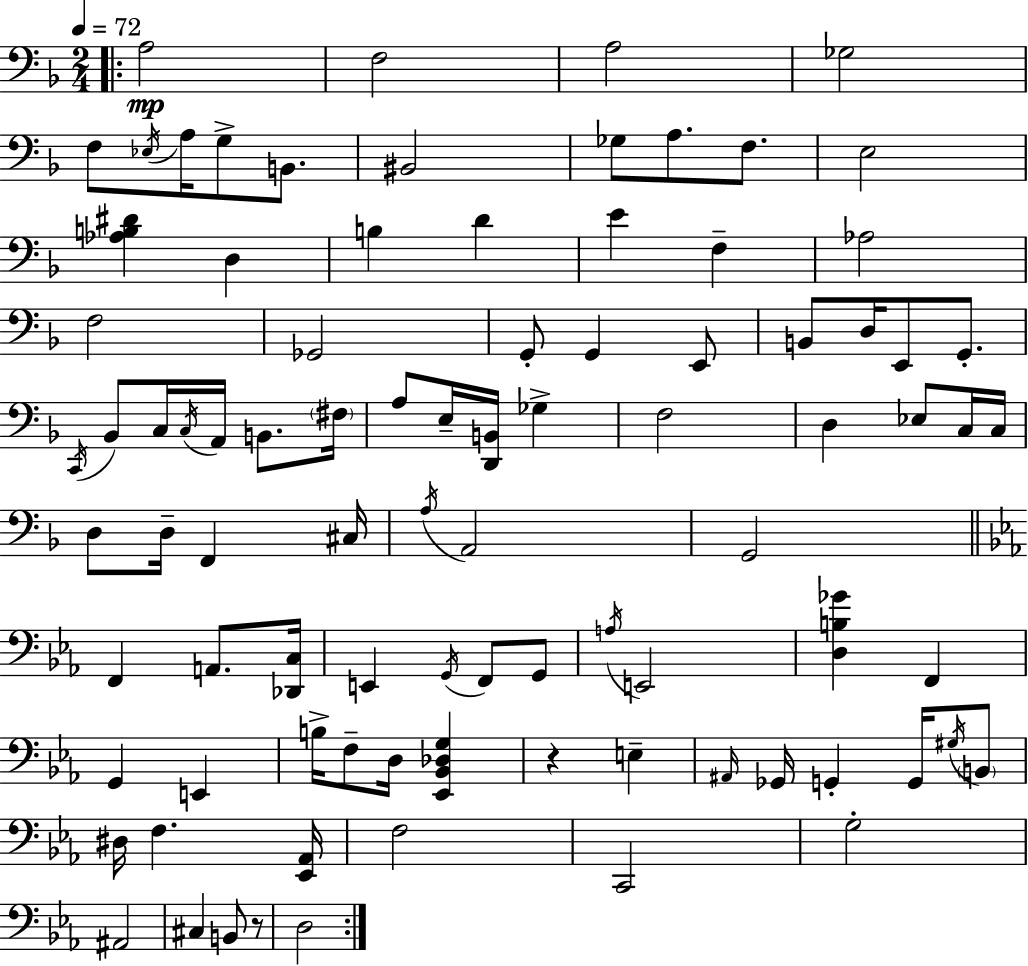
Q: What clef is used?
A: bass